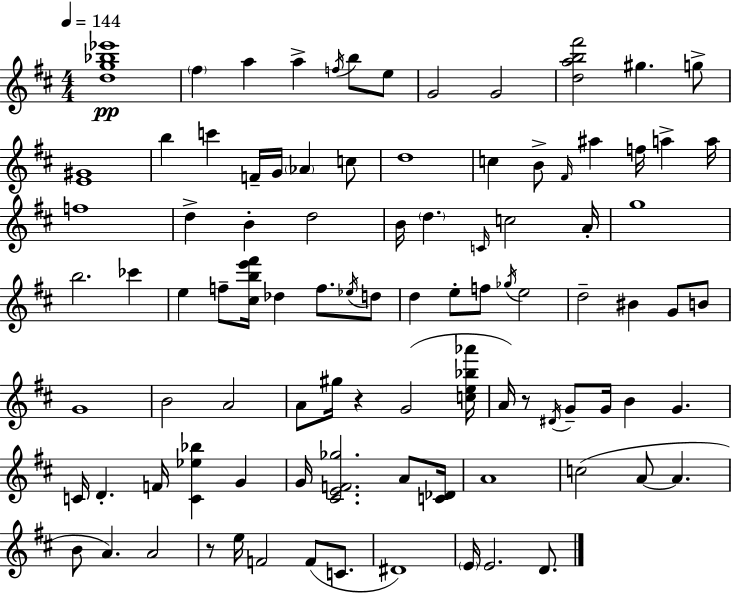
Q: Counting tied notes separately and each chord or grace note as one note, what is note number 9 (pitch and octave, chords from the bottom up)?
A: G4